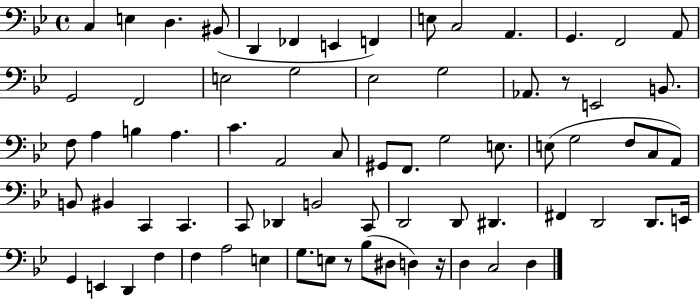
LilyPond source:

{
  \clef bass
  \time 4/4
  \defaultTimeSignature
  \key bes \major
  c4 e4 d4. bis,8( | d,4 fes,4 e,4 f,4) | e8 c2 a,4. | g,4. f,2 a,8 | \break g,2 f,2 | e2 g2 | ees2 g2 | aes,8. r8 e,2 b,8. | \break f8 a4 b4 a4. | c'4. a,2 c8 | gis,8 f,8. g2 e8. | e8( g2 f8 c8 a,8) | \break b,8 bis,4 c,4 c,4. | c,8 des,4 b,2 c,8 | d,2 d,8 dis,4. | fis,4 d,2 d,8. e,16 | \break g,4 e,4 d,4 f4 | f4 a2 e4 | g8. e8 r8 bes8( dis8 d4) r16 | d4 c2 d4 | \break \bar "|."
}